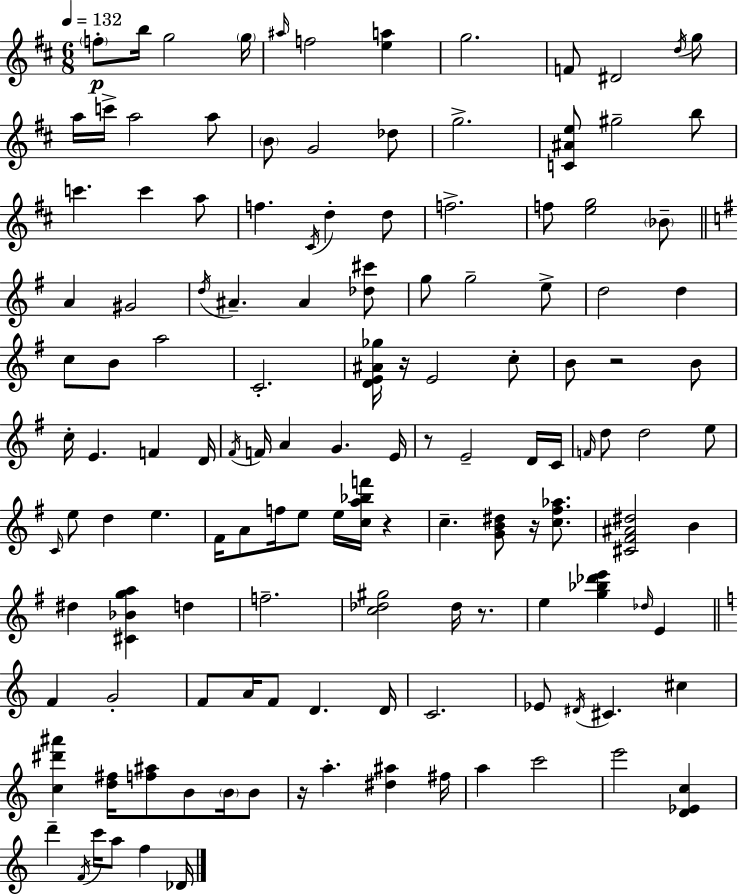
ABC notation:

X:1
T:
M:6/8
L:1/8
Q:1/4=132
K:D
!p!.=f b/2 g4 g/2 | {^a/2} =f4 [e=a]2 | g6 | =F ^D4 {/=d/2} g |
a/2 !accent!=c'/2 a4 a | B G4 _d | !accent!g6 | [=C^Ae] !tenuto!^g4 b |
=c'3 =c'2 a | =f3 {/C/2} .d2 d | !accent!=f6 | =f [eg]4 !tenuto!_B ||
K:G
A2 ^G4 | {/d/2} !tenuto!^A3 ^A2 [_d^c'] | g !tenuto!g4 !accent!e | d4 d2 |
c B a4 | .C6 | [DE^A_g]/2 z/2 E4 .c | B z4 B |
.c/2 E3 =F2 D/2 | {/F/2} =F/2 A2 G3 E/2 | z !tenuto!E4 D/2 C/2 | {=F/2} d d4 e |
{C/2} e d2 e3 | F/2 A =f/2 e e/2 [ca_b=f']/2 z2 | !tenuto!c3 [GB^d] z/2 [cf_a]3/2 | [^CF^A^d]4 B2 |
^d2 [^C_Bga]2 =d2 | !tenuto!=f6 | [c_d^g]4 _d/2 z3/2 | e2 [g_b_d'e']2 {_d/2} E2 ||
K:C
F2 .G4 | F A/2 F D3 D/2 | C6 | _E {/^D/2} ^C3 ^c2 |
[c^d'^a']2 [=d^f]/2 [=f^a] B B/2 B | z/2 .a3 [^d^a]2 ^f/2 | a2 c'4 | e'4 [D_Ec]2 |
!tenuto!d'2 {/F/2} c'/2 a f2 _D/2 |]